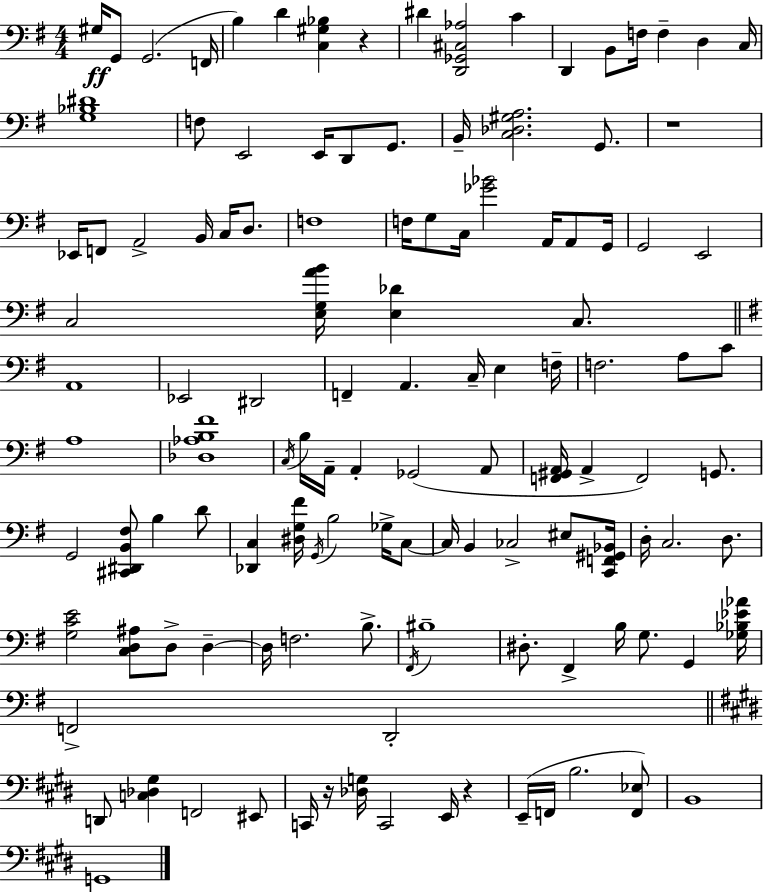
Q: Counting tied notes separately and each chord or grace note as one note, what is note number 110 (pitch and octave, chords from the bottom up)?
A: C2